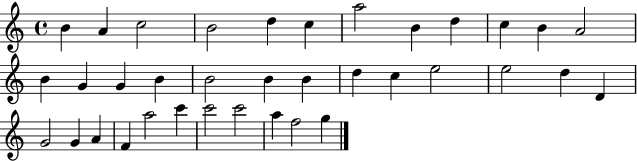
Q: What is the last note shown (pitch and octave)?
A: G5